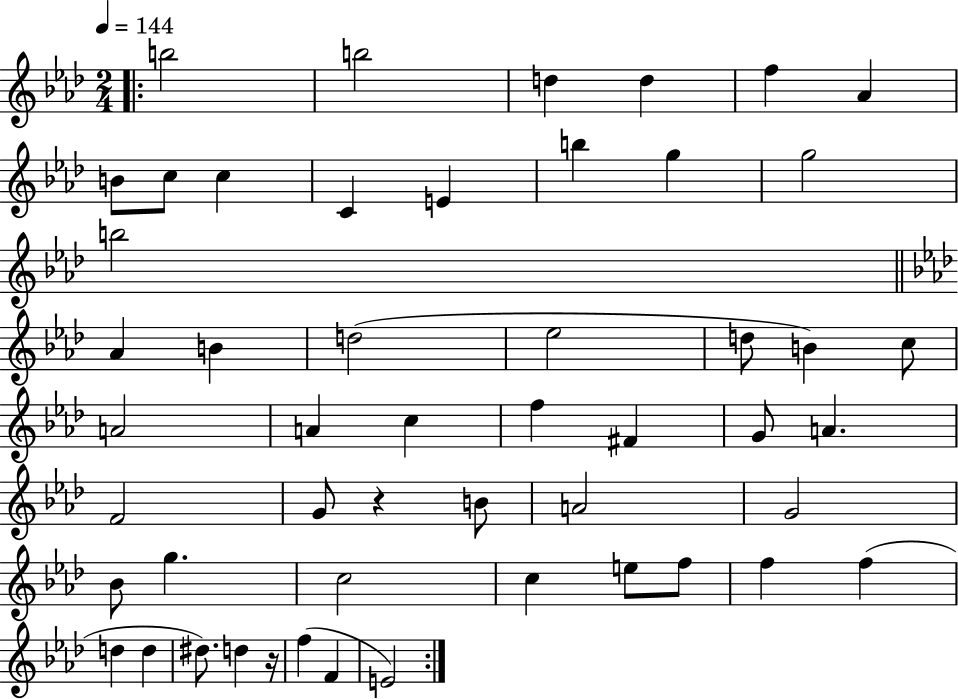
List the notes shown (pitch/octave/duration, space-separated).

B5/h B5/h D5/q D5/q F5/q Ab4/q B4/e C5/e C5/q C4/q E4/q B5/q G5/q G5/h B5/h Ab4/q B4/q D5/h Eb5/h D5/e B4/q C5/e A4/h A4/q C5/q F5/q F#4/q G4/e A4/q. F4/h G4/e R/q B4/e A4/h G4/h Bb4/e G5/q. C5/h C5/q E5/e F5/e F5/q F5/q D5/q D5/q D#5/e. D5/q R/s F5/q F4/q E4/h